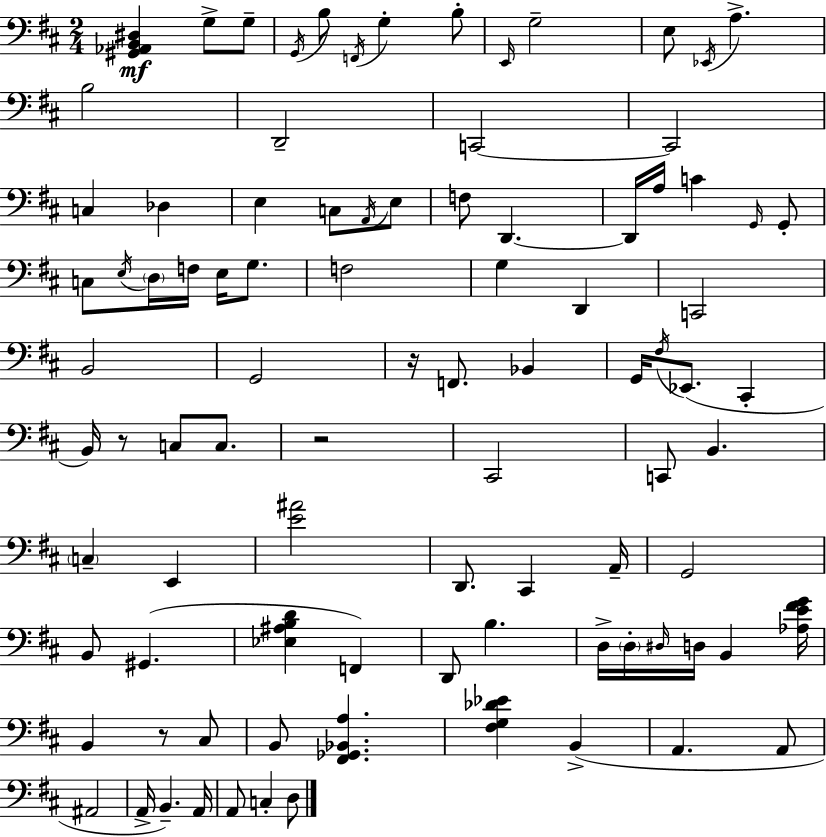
X:1
T:
M:2/4
L:1/8
K:D clef=bass
!mf![^G,,_A,,B,,^D,]2 !accent!=G, !tenuto!=G, | {/G,,/2} B, {/=F,,/2} .G,2 .B, | {E,,/2} !tenuto!G,4 | E, {/_E,,/2} !accent!A,3 |
B,4 | !tenuto!D,,4 | =C,,4- | =C,,4 |
=C,2 _D,2 | E,2 =C, {/A,,/2} E, | =F, D,,3- | D,,/2 A,/2 =C2 {G,,/2} .G,, |
=C, {/E,/2} D,/2 =F,/2 E,/2 G,3/2 | =F,4 | G,2 D,,2 | =C,,4 |
B,,4 | G,,4 | z/2 =F,,3/2 _B,,2 | G,,/2 {/F,/2} (_E,,3/2 .C,,2 |
B,,/2) z =C, =C,3/2 | z4 | C,,4 | =C,, B,,3 |
!tenuto!=C,2 E,,2 | [E^A]4 | D,,3/2 C,,2 !tenuto!A,,/2 | G,,4 |
B,, (^G,,3 | [_E,^A,B,D]2 =F,,2) | D,, B,3 | !accent!D,/2 .D,/2 {^D,/2} =D,/2 B,,2 [_A,EFG]/2 |
B,,2 z C, | B,, [F,,_G,,_B,,A,]3 | [F,G,_D_E]2 (!accent!B,,2 | A,,3 A,, |
^A,,4 | !accent!A,,/2 !tenuto!B,,3) A,,/2 | A,, .=C,2 D, |]